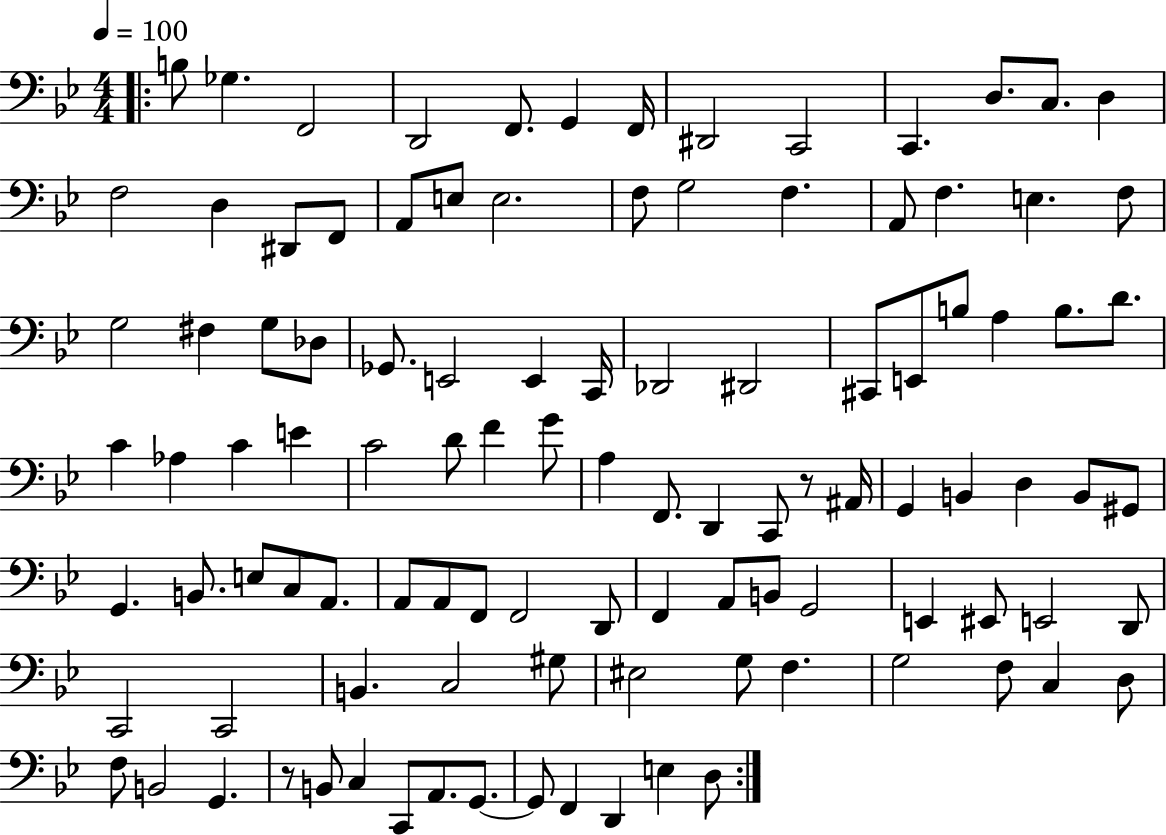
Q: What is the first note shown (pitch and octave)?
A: B3